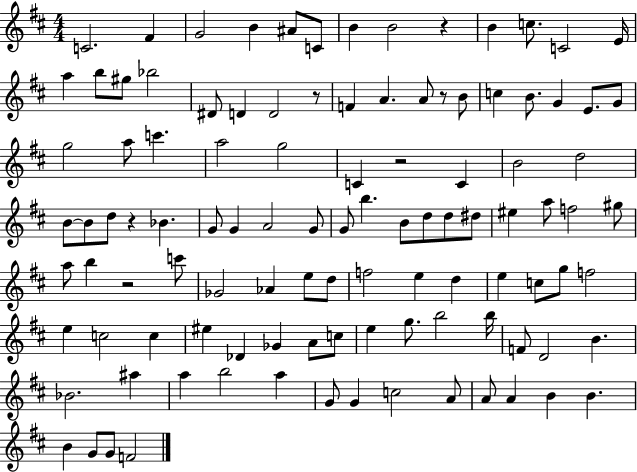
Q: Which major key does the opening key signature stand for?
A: D major